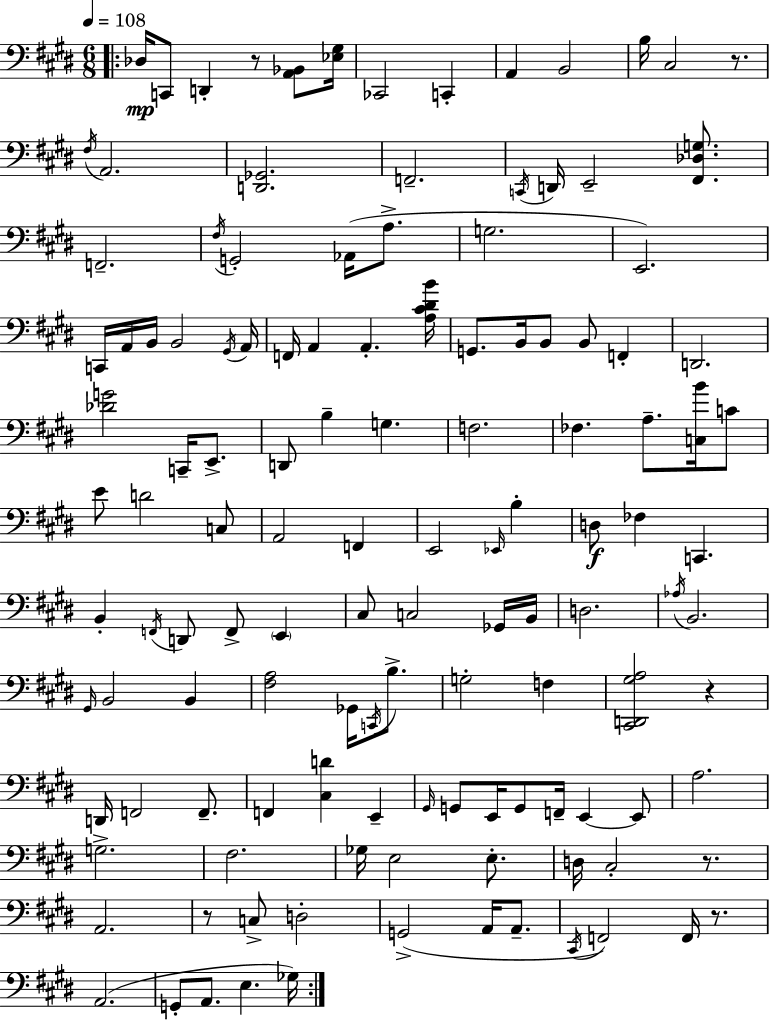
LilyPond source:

{
  \clef bass
  \numericTimeSignature
  \time 6/8
  \key e \major
  \tempo 4 = 108
  \repeat volta 2 { \bar ".|:" des16\mp c,8 d,4-. r8 <a, bes,>8 <ees gis>16 | ces,2 c,4-. | a,4 b,2 | b16 cis2 r8. | \break \acciaccatura { fis16 } a,2. | <d, ges,>2. | f,2.-- | \acciaccatura { c,16 } d,16 e,2-- <fis, des g>8. | \break f,2.-- | \acciaccatura { fis16 } g,2-. aes,16( a8.-> | g2. | e,2.) | \break c,16 a,16 b,16 b,2 \acciaccatura { gis,16 } a,16 | f,16 a,4 a,4.-. <a cis' dis' b'>16 | g,8. b,16 b,8 b,8 f,4-. | d,2. | \break <des' g'>2 c,16-- e,8.-> | d,8 b4-- g4. | f2. | fes4. a8.-- <c b'>16 c'8 | \break e'8 d'2 c8 | a,2 f,4 | e,2 \grace { ees,16 } b4-. | d8\f fes4 c,4. | \break b,4-. \acciaccatura { f,16 } d,8 f,8-> \parenthesize e,4 | cis8 c2 ges,16 b,16 | d2. | \acciaccatura { aes16 } b,2. | \break \grace { gis,16 } b,2 b,4 | <fis a>2 ges,16 \acciaccatura { c,16 } b8.-> | g2-. f4 | <cis, d, gis a>2 r4 | \break d,16 f,2 f,8.-- | f,4 <cis d'>4 e,4-- | \grace { gis,16 } g,8 e,16 g,8 f,16-- e,4~ e,8 | a2. | \break g2.-> | fis2. | ges16 e2 e8.-. | d16 cis2-. r8. | \break a,2. | r8 c8-> d2-. | g,2->( a,16 a,8.-- | \acciaccatura { cis,16 }) f,2 f,16 r8. | \break a,2.( | g,8-. a,8. e4. ges16) | }
}